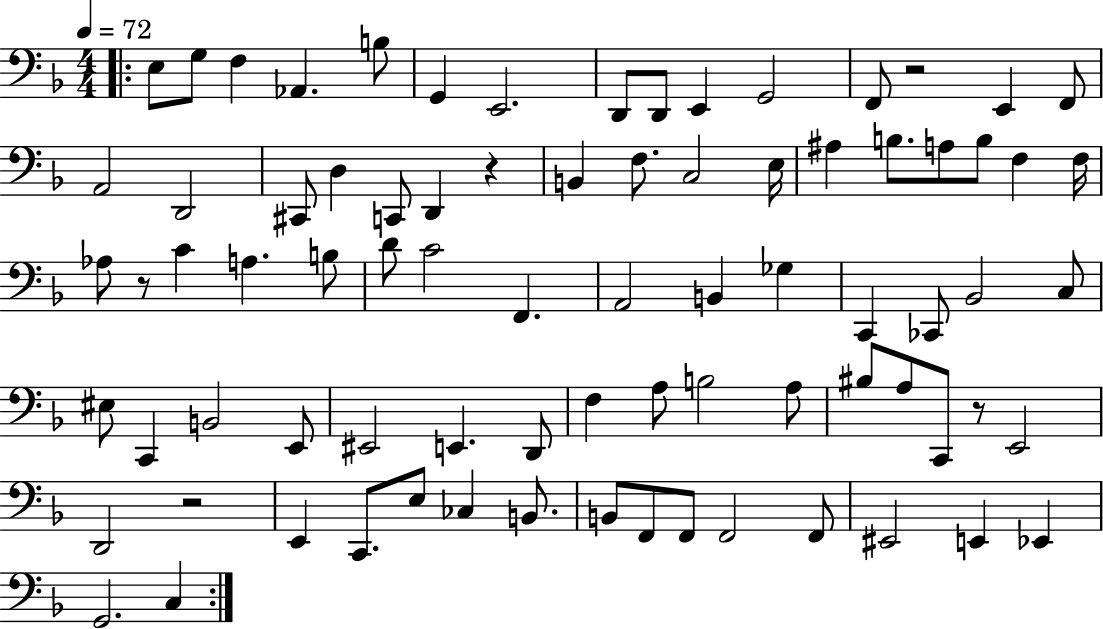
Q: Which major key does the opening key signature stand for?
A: F major